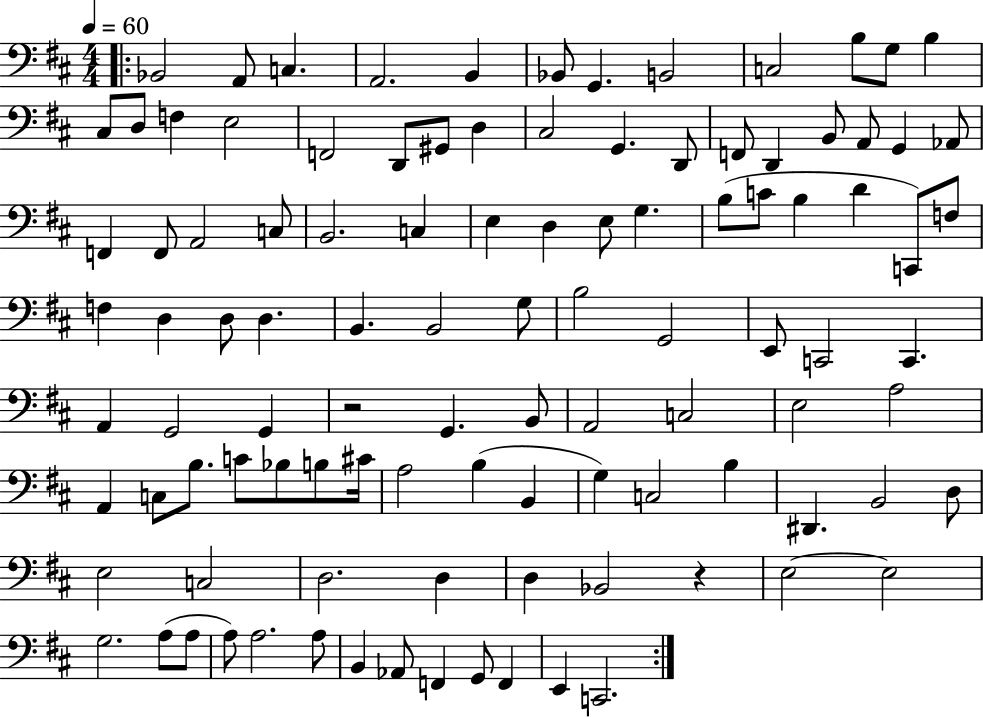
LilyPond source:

{
  \clef bass
  \numericTimeSignature
  \time 4/4
  \key d \major
  \tempo 4 = 60
  \repeat volta 2 { \bar ".|:" bes,2 a,8 c4. | a,2. b,4 | bes,8 g,4. b,2 | c2 b8 g8 b4 | \break cis8 d8 f4 e2 | f,2 d,8 gis,8 d4 | cis2 g,4. d,8 | f,8 d,4 b,8 a,8 g,4 aes,8 | \break f,4 f,8 a,2 c8 | b,2. c4 | e4 d4 e8 g4. | b8( c'8 b4 d'4 c,8) f8 | \break f4 d4 d8 d4. | b,4. b,2 g8 | b2 g,2 | e,8 c,2 c,4. | \break a,4 g,2 g,4 | r2 g,4. b,8 | a,2 c2 | e2 a2 | \break a,4 c8 b8. c'8 bes8 b8 cis'16 | a2 b4( b,4 | g4) c2 b4 | dis,4. b,2 d8 | \break e2 c2 | d2. d4 | d4 bes,2 r4 | e2~ e2 | \break g2. a8( a8 | a8) a2. a8 | b,4 aes,8 f,4 g,8 f,4 | e,4 c,2. | \break }
}